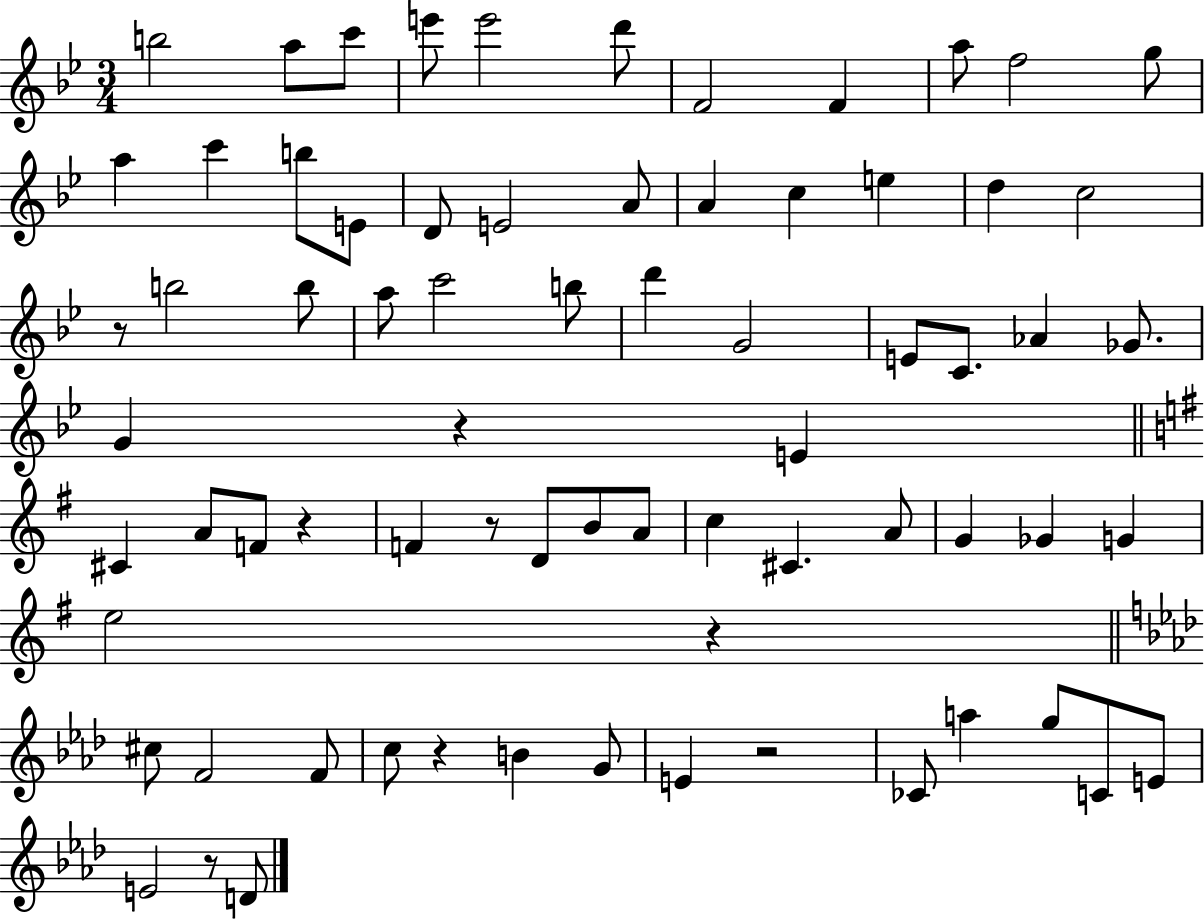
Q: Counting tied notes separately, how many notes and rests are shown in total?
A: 72